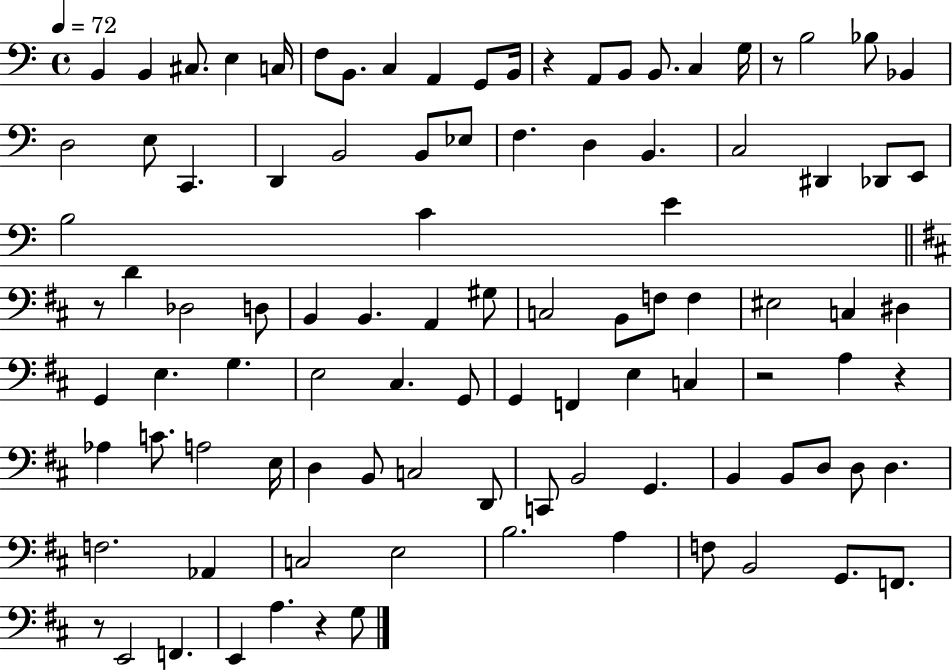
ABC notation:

X:1
T:
M:C
L:1/8
Q:1/4=72
K:C clef=bass
B,,2 B,,2 ^C,3/2 E,2 =C,/2 | F, B,,3/2 C,2 A,,2 G,, B,,/2 | z2 A,, B,, B,,3/2 C,2 G,/2 | z B,4 _B, _B,,2 |
D,4 E, C,,3 | D,,2 B,,4 B,, _E, | F,3 D,2 B,,3 | C,4 ^D,,2 _D,, E,, |
B,4 C2 E2 ||
K:D clef=bass
z D2 _D,4 =D, | B,,2 B,,3 A,,2 ^G, | =C,4 B,, =F, =F,2 | ^E,4 =C,2 ^D,2 |
G,,2 E,3 G,3 | E,4 C,3 G,, | G,,2 =F,,2 E,2 =C,2 | z4 A,2 z2 |
_A,2 =C3/2 =A,4 E,/2 | D,2 B,, =C,4 D,, | =C,, B,,4 G,,3 | B,,2 B,, D, D, D,3 |
=F,6 _A,,2 | =C,4 E,4 | B,6 A,2 | =F, B,,4 G,,3/2 =F,,3/2 |
z E,,4 =F,,3 | E,,2 A,3 z2 G, |]